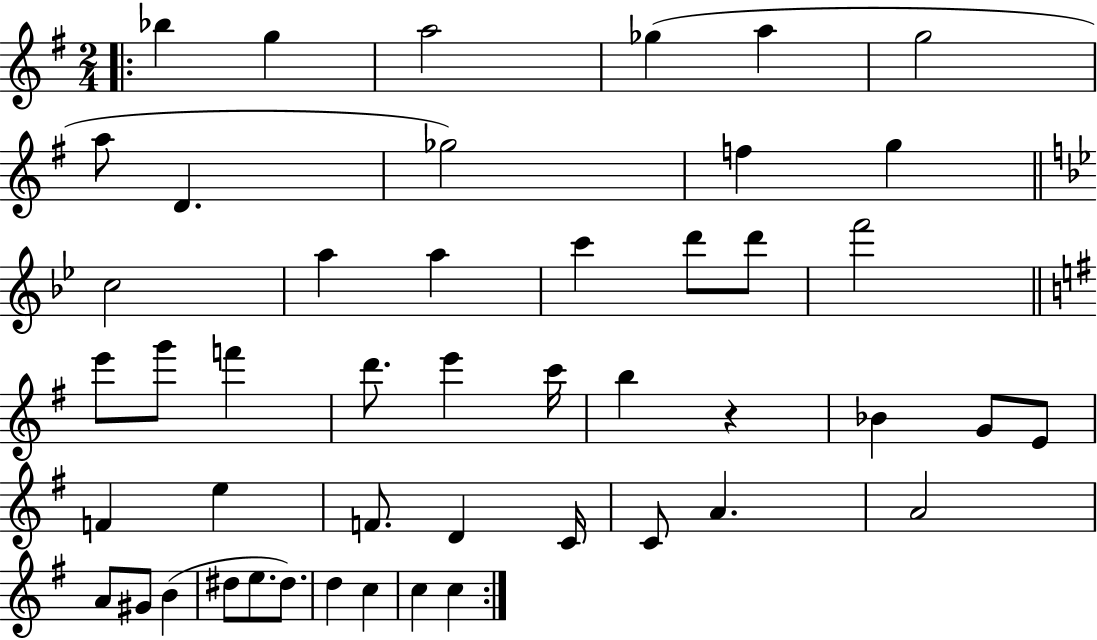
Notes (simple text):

Bb5/q G5/q A5/h Gb5/q A5/q G5/h A5/e D4/q. Gb5/h F5/q G5/q C5/h A5/q A5/q C6/q D6/e D6/e F6/h E6/e G6/e F6/q D6/e. E6/q C6/s B5/q R/q Bb4/q G4/e E4/e F4/q E5/q F4/e. D4/q C4/s C4/e A4/q. A4/h A4/e G#4/e B4/q D#5/e E5/e. D#5/e. D5/q C5/q C5/q C5/q